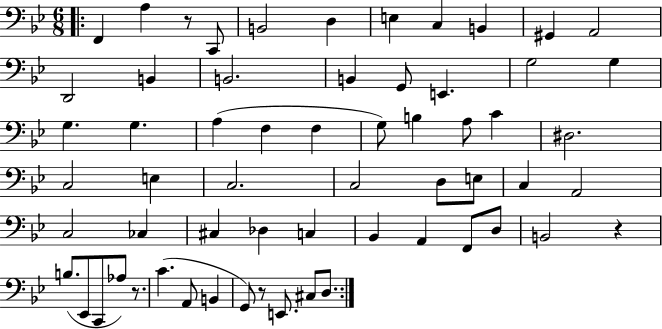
F2/q A3/q R/e C2/e B2/h D3/q E3/q C3/q B2/q G#2/q A2/h D2/h B2/q B2/h. B2/q G2/e E2/q. G3/h G3/q G3/q. G3/q. A3/q F3/q F3/q G3/e B3/q A3/e C4/q D#3/h. C3/h E3/q C3/h. C3/h D3/e E3/e C3/q A2/h C3/h Cb3/q C#3/q Db3/q C3/q Bb2/q A2/q F2/e D3/e B2/h R/q B3/e. Eb2/e C2/e Ab3/e R/e. C4/q. A2/e B2/q G2/e R/e E2/e. C#3/e D3/e.